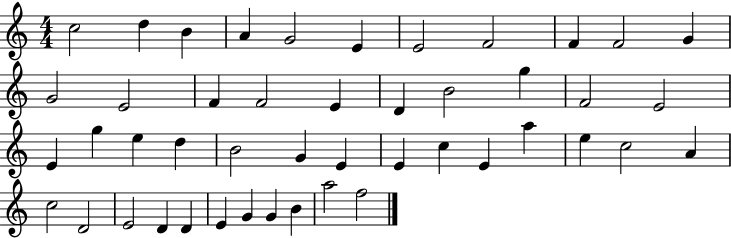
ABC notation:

X:1
T:
M:4/4
L:1/8
K:C
c4 d2 B2 | A2 G4 E2 | E4 F4 | F2 F4 G2 |
G4 E4 | F2 F4 E2 | D2 B4 g2 | F4 E4 |
E2 g2 e2 d2 | B4 G2 E2 | E2 c2 E2 a2 | e2 c4 A2 |
c4 D4 | E4 D2 D2 | E2 G2 G2 B2 | a4 f4 |]